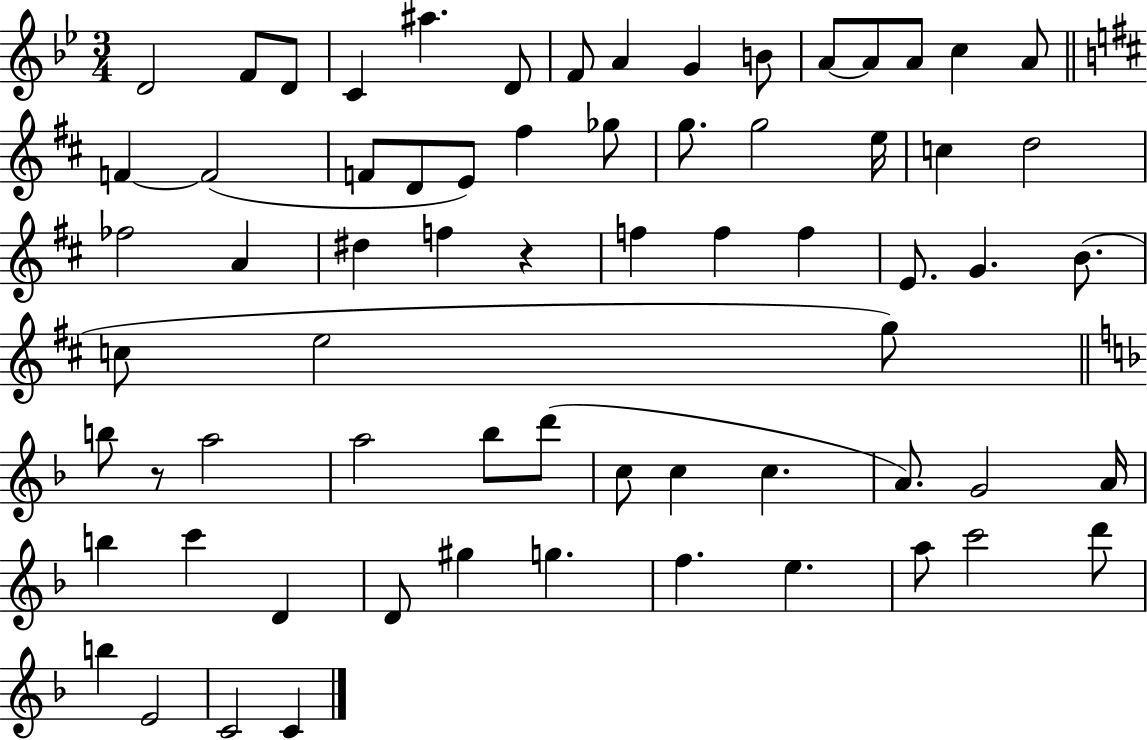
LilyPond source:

{
  \clef treble
  \numericTimeSignature
  \time 3/4
  \key bes \major
  d'2 f'8 d'8 | c'4 ais''4. d'8 | f'8 a'4 g'4 b'8 | a'8~ a'8 a'8 c''4 a'8 | \break \bar "||" \break \key d \major f'4~ f'2( | f'8 d'8 e'8) fis''4 ges''8 | g''8. g''2 e''16 | c''4 d''2 | \break fes''2 a'4 | dis''4 f''4 r4 | f''4 f''4 f''4 | e'8. g'4. b'8.( | \break c''8 e''2 g''8) | \bar "||" \break \key d \minor b''8 r8 a''2 | a''2 bes''8 d'''8( | c''8 c''4 c''4. | a'8.) g'2 a'16 | \break b''4 c'''4 d'4 | d'8 gis''4 g''4. | f''4. e''4. | a''8 c'''2 d'''8 | \break b''4 e'2 | c'2 c'4 | \bar "|."
}